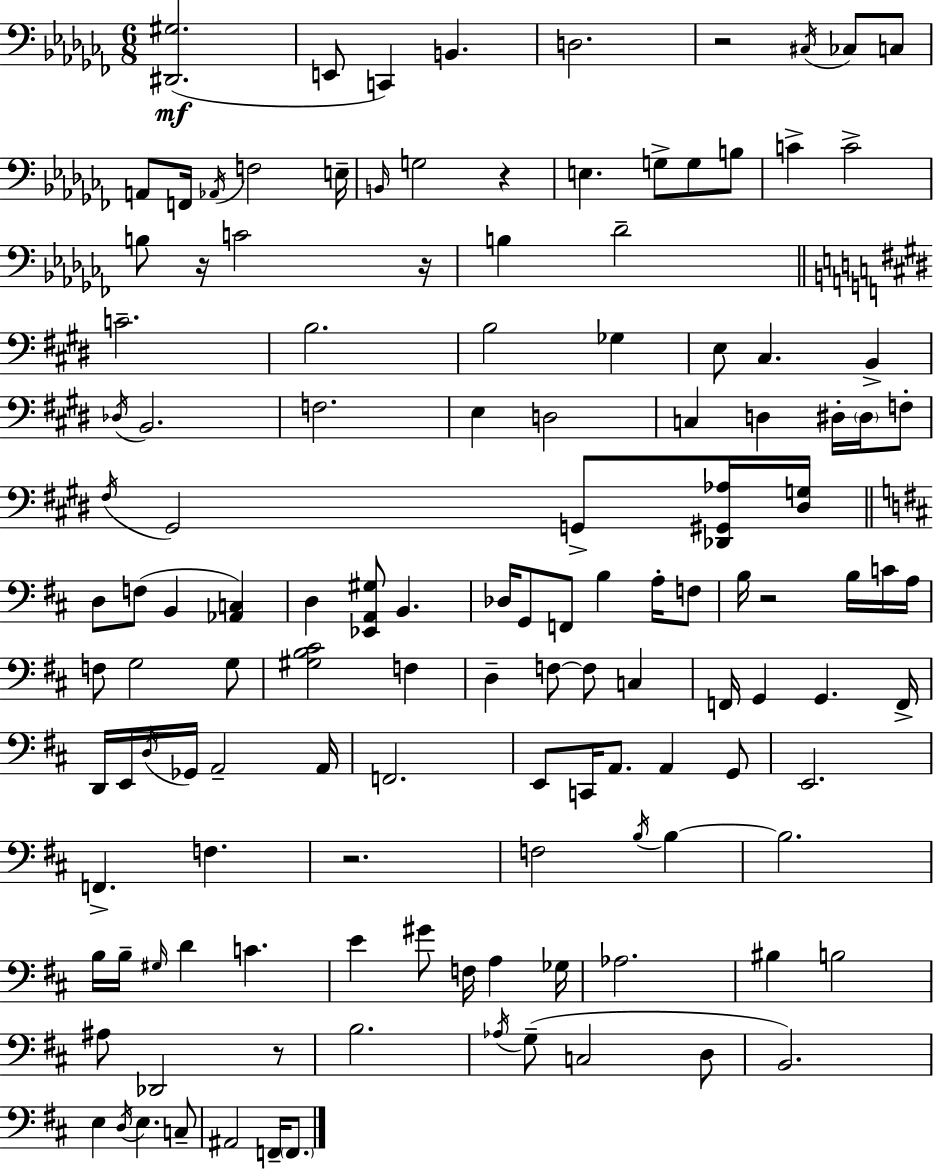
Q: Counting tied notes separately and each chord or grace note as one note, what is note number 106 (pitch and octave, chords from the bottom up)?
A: Gb3